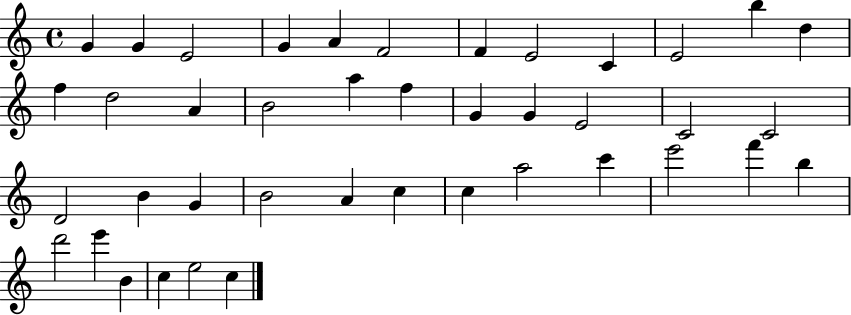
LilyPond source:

{
  \clef treble
  \time 4/4
  \defaultTimeSignature
  \key c \major
  g'4 g'4 e'2 | g'4 a'4 f'2 | f'4 e'2 c'4 | e'2 b''4 d''4 | \break f''4 d''2 a'4 | b'2 a''4 f''4 | g'4 g'4 e'2 | c'2 c'2 | \break d'2 b'4 g'4 | b'2 a'4 c''4 | c''4 a''2 c'''4 | e'''2 f'''4 b''4 | \break d'''2 e'''4 b'4 | c''4 e''2 c''4 | \bar "|."
}